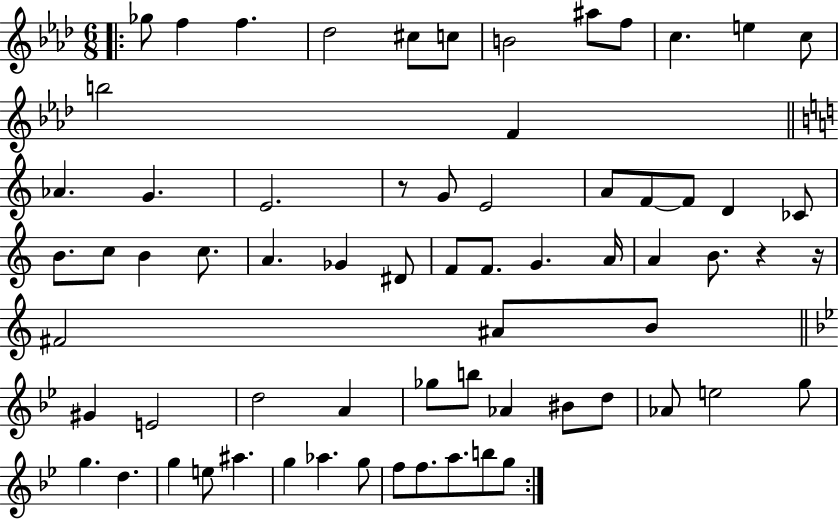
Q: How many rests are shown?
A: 3